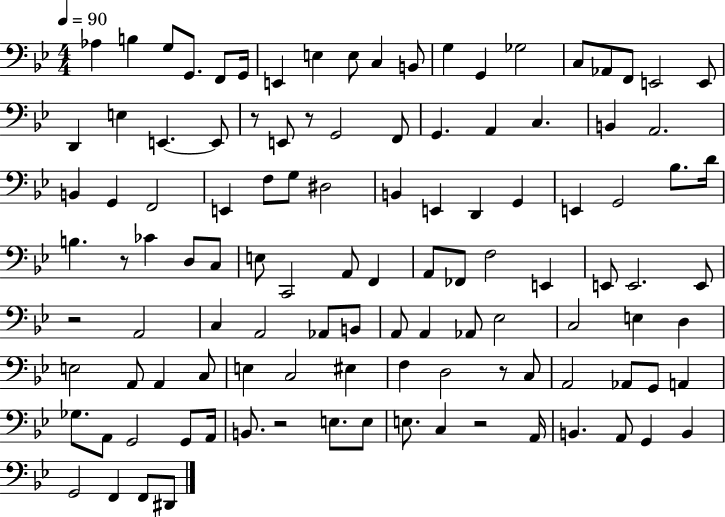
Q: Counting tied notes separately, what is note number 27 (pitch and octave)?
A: G2